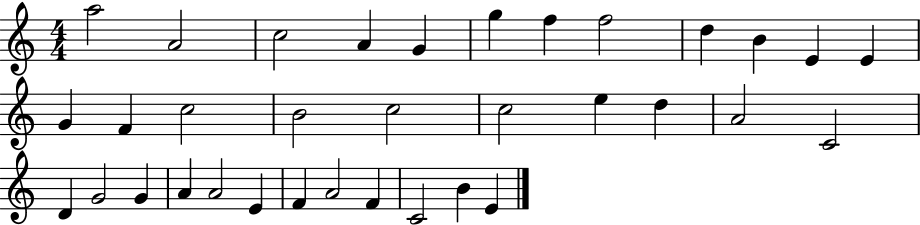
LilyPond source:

{
  \clef treble
  \numericTimeSignature
  \time 4/4
  \key c \major
  a''2 a'2 | c''2 a'4 g'4 | g''4 f''4 f''2 | d''4 b'4 e'4 e'4 | \break g'4 f'4 c''2 | b'2 c''2 | c''2 e''4 d''4 | a'2 c'2 | \break d'4 g'2 g'4 | a'4 a'2 e'4 | f'4 a'2 f'4 | c'2 b'4 e'4 | \break \bar "|."
}